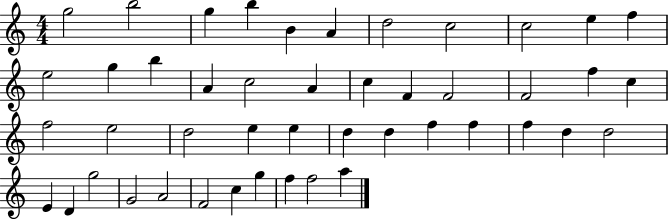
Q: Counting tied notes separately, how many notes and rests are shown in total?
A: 46